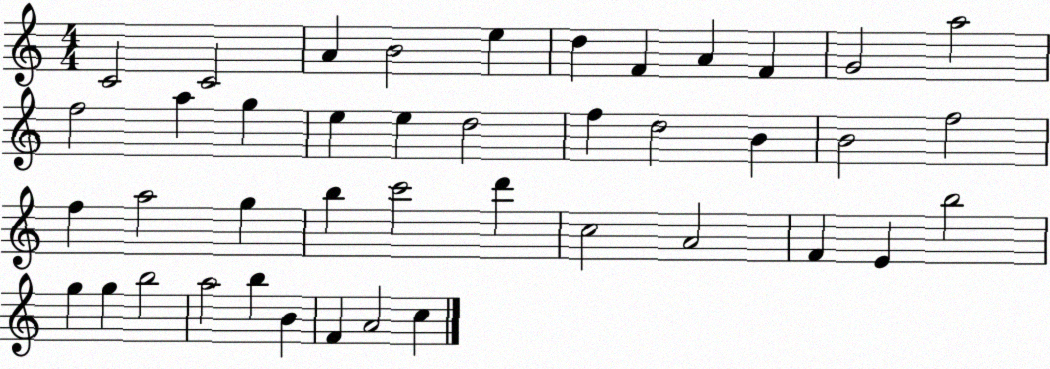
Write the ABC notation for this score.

X:1
T:
M:4/4
L:1/8
K:C
C4 C4 | A2 B4 e2 | d2 F2 A2 F2 | G4 a4 |
f4 a2 g2 | e2 e2 d4 | f2 d4 B2 | B4 f4 |
f2 a4 g2 | b2 c'4 d'2 | c4 A4 | F2 E2 b4 |
g2 g2 b4 | a4 b2 B2 | F2 A4 c2 |]